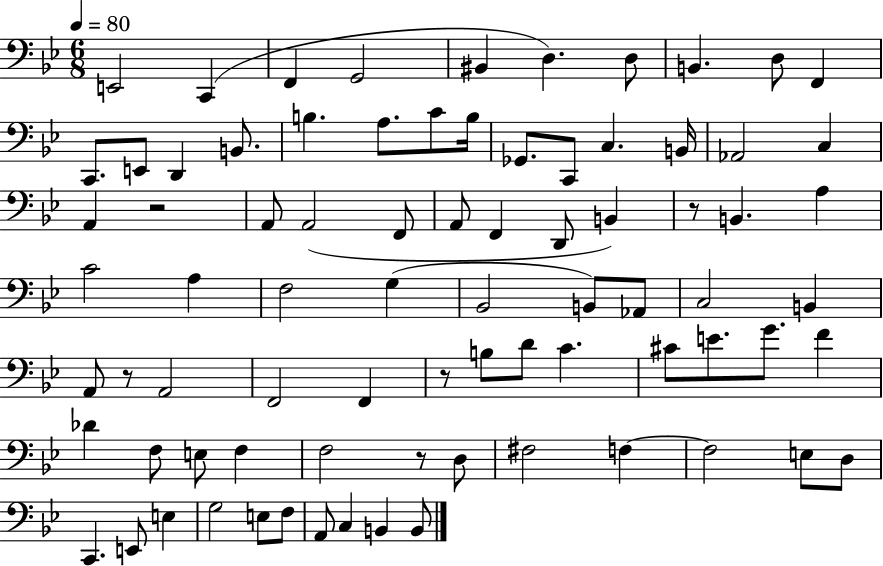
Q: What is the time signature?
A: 6/8